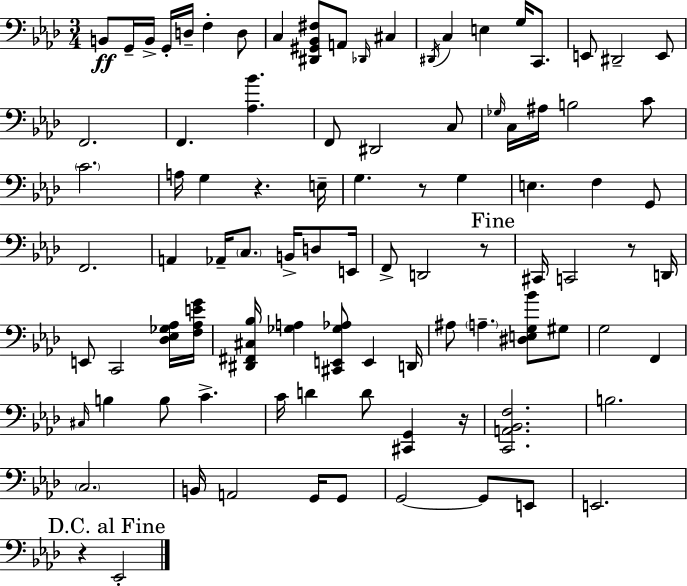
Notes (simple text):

B2/e G2/s B2/s G2/s D3/s F3/q D3/e C3/q [D#2,G#2,Bb2,F#3]/e A2/e {Db2/s} C#3/q {D#2/s} C3/q E3/q G3/s C2/e. E2/e D#2/h E2/e F2/h. F2/q. [Ab3,Bb4]/q. F2/e D#2/h C3/e {Gb3/s} C3/s A#3/s B3/h C4/e C4/h. A3/s G3/q R/q. E3/s G3/q. R/e G3/q E3/q. F3/q G2/e F2/h. A2/q Ab2/s C3/e. B2/s D3/e E2/s F2/e D2/h R/e C#2/s C2/h R/e D2/s E2/e C2/h [Db3,Eb3,Gb3,Ab3]/s [F3,Ab3,E4,G4]/s [D#2,F#2,C#3,Bb3]/s [Gb3,A3]/q [C#2,E2,Gb3,Ab3]/e E2/q D2/s A#3/e A3/q. [D#3,E3,G3,Bb4]/e G#3/e G3/h F2/q {C#3/s} B3/q B3/e C4/q. C4/s D4/q D4/e [C#2,G2]/q R/s [C2,A2,Bb2,F3]/h. B3/h. C3/h. B2/s A2/h G2/s G2/e G2/h G2/e E2/e E2/h. R/q Eb2/h